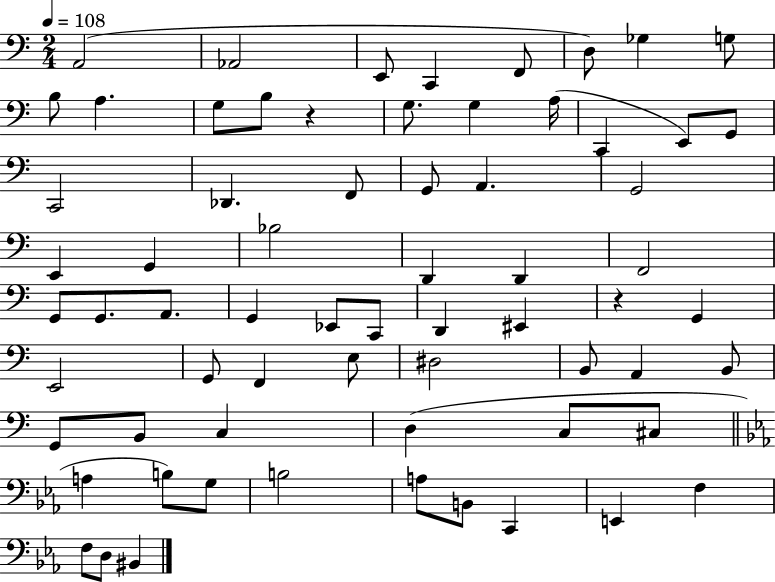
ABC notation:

X:1
T:
M:2/4
L:1/8
Q:1/4=108
K:C clef=bass
(A,,4 | _A,,4 | E,, C,,2 F,, | D,) _G,2 =G, |
B, A,3 | G, B, z2 | G,3/2 G,2 (A,/2 | C,,2 E,,) G,, |
C,,4 | _D,,3 F,, | G,, A,,3 | G,,4 |
E,,2 G,,2 | _B,4 | D,,2 D,,2 | F,,4 |
G,, G,,3/2 A,,3/2 | G,,2 _E,, C,, | D,,2 ^E,,2 | z2 G,,2 |
E,,4 | G,, F,,2 E, | ^D,4 | B,, A,,2 B,, |
G,, B,, C,2 | (D,2 C, ^C, ||
K:Eb clef=bass
=A,2 =B,) G, | =B,4 | =A, =B,, C,,2 | =E,,2 F,2 |
F, D, ^B,,2 |]